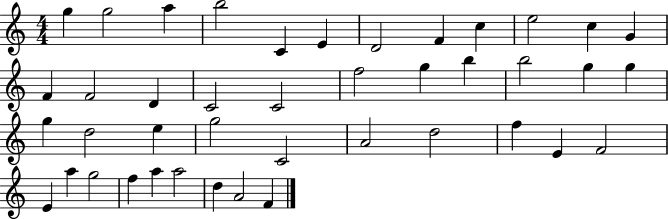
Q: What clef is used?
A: treble